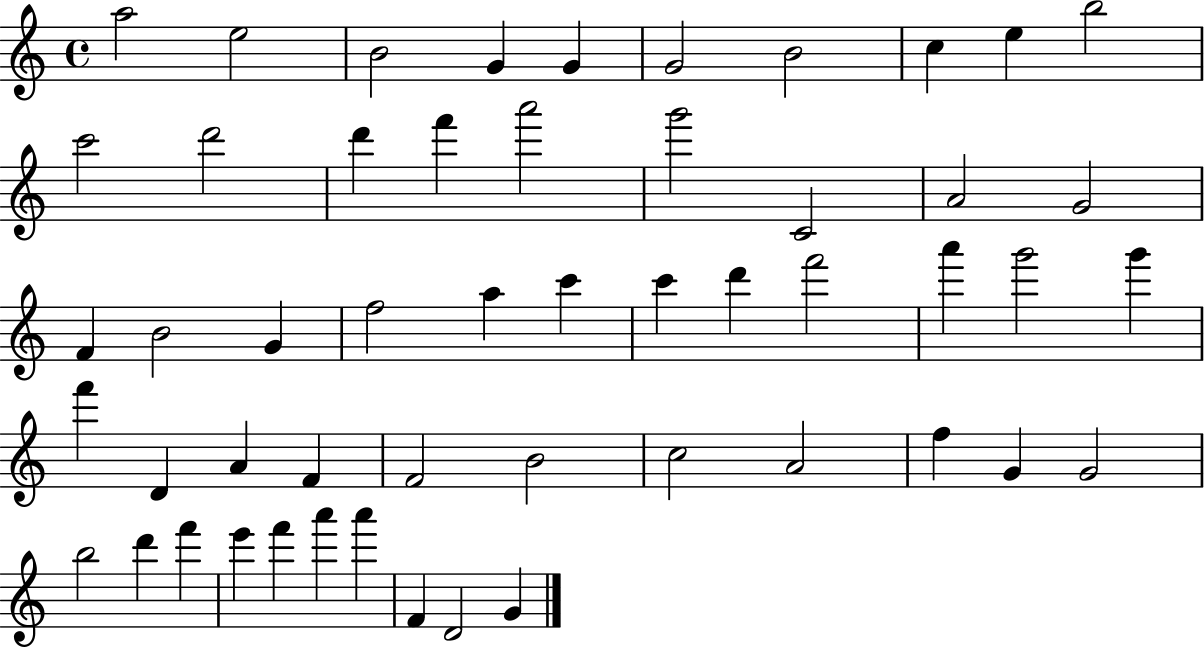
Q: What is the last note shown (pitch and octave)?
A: G4